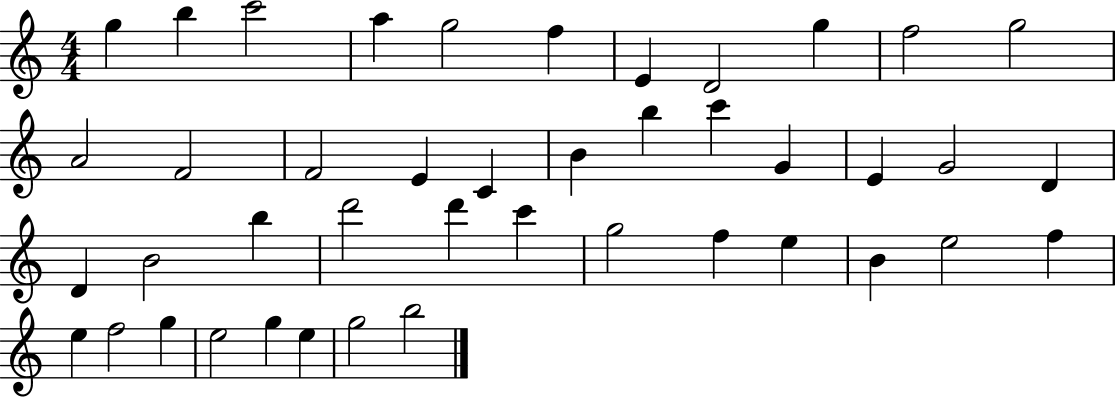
G5/q B5/q C6/h A5/q G5/h F5/q E4/q D4/h G5/q F5/h G5/h A4/h F4/h F4/h E4/q C4/q B4/q B5/q C6/q G4/q E4/q G4/h D4/q D4/q B4/h B5/q D6/h D6/q C6/q G5/h F5/q E5/q B4/q E5/h F5/q E5/q F5/h G5/q E5/h G5/q E5/q G5/h B5/h